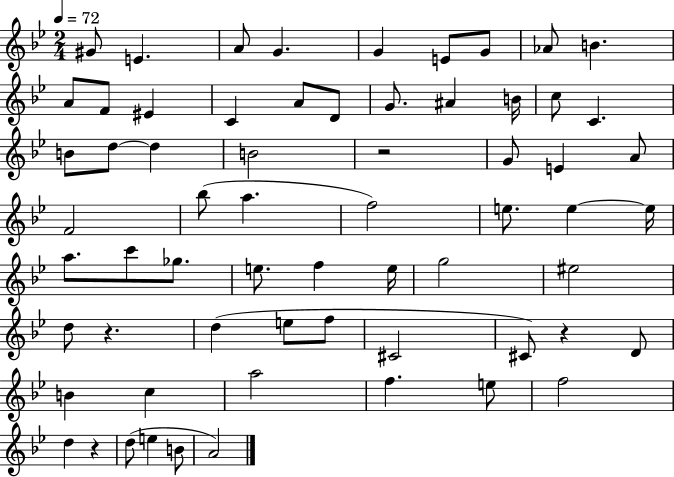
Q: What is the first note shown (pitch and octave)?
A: G#4